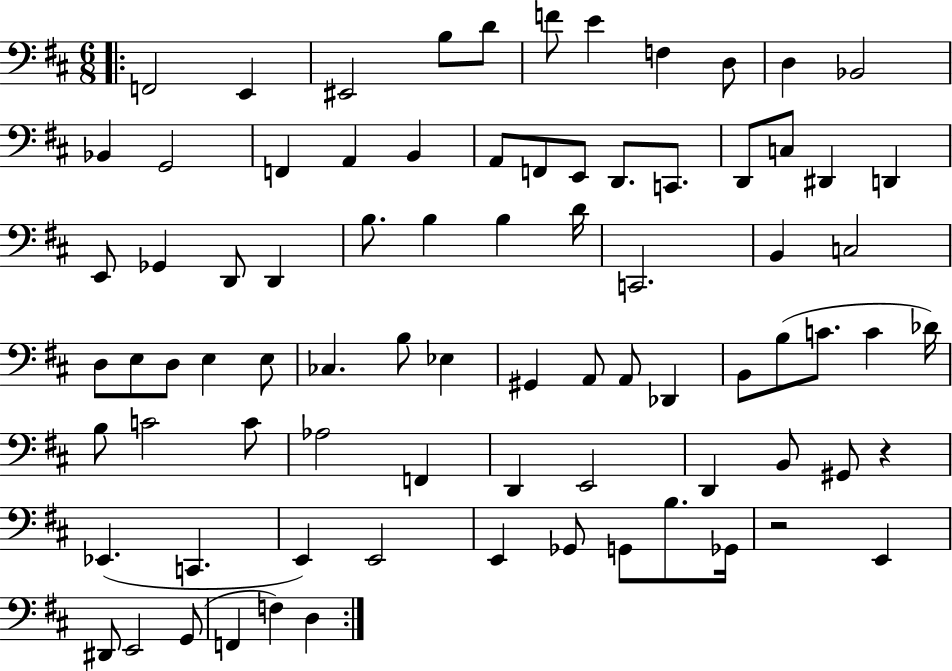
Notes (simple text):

F2/h E2/q E#2/h B3/e D4/e F4/e E4/q F3/q D3/e D3/q Bb2/h Bb2/q G2/h F2/q A2/q B2/q A2/e F2/e E2/e D2/e. C2/e. D2/e C3/e D#2/q D2/q E2/e Gb2/q D2/e D2/q B3/e. B3/q B3/q D4/s C2/h. B2/q C3/h D3/e E3/e D3/e E3/q E3/e Cb3/q. B3/e Eb3/q G#2/q A2/e A2/e Db2/q B2/e B3/e C4/e. C4/q Db4/s B3/e C4/h C4/e Ab3/h F2/q D2/q E2/h D2/q B2/e G#2/e R/q Eb2/q. C2/q. E2/q E2/h E2/q Gb2/e G2/e B3/e. Gb2/s R/h E2/q D#2/e E2/h G2/e F2/q F3/q D3/q